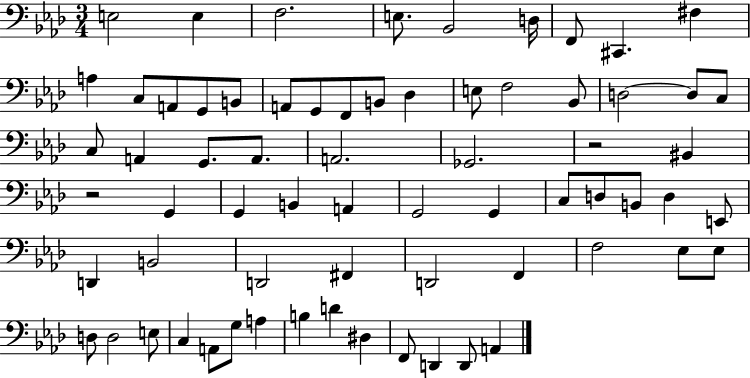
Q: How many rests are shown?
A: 2